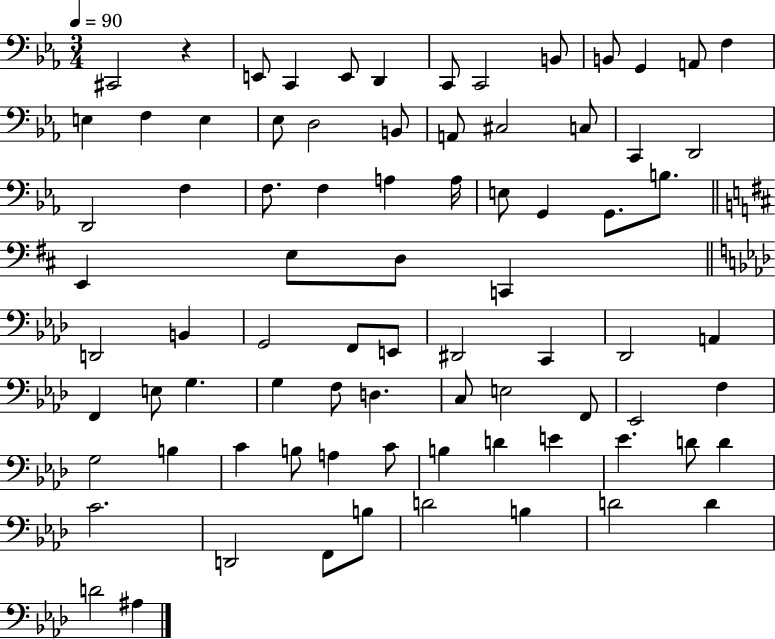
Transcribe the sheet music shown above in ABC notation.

X:1
T:
M:3/4
L:1/8
Q:1/4=90
K:Eb clef=bass
^C,,4 z2 | =E,, C,,2 =E,, D,,2 | C,, C,,4 =B,, | =B,, G,,2 =A,, F,2 |
=E,2 F,2 =E,2 | E, D,4 =B,, | =A,, ^C,4 =C, | C,,2 D,,4 |
D,,4 F,2 | F,3/2 F,2 =A,2 =A,/2 | =E, G,,2 G,,3/2 =B,3/2 ||
K:D clef=bass
E,,2 E, D, =C,,2 ||
K:Ab clef=bass
=D,,4 =B,,2 | G,,4 F,, =E,, | ^D,,4 C,,2 | D,,4 =A,,2 |
F,,2 =E, G,3 | G,2 F, =D,3 | C, =E,4 F,, | E,,4 F,2 |
G,4 =B,2 | C2 =B, =A,2 C | =B,2 =D2 =E2 | E3 =D =D2 |
C6 | =D,,4 F,, =B, | =D4 =B,2 | =D4 =D2 |
=D4 ^A,2 |]